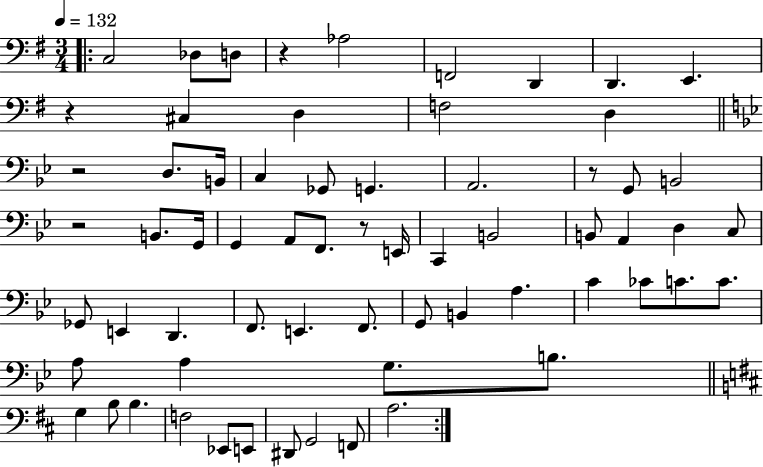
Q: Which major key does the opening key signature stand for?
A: G major